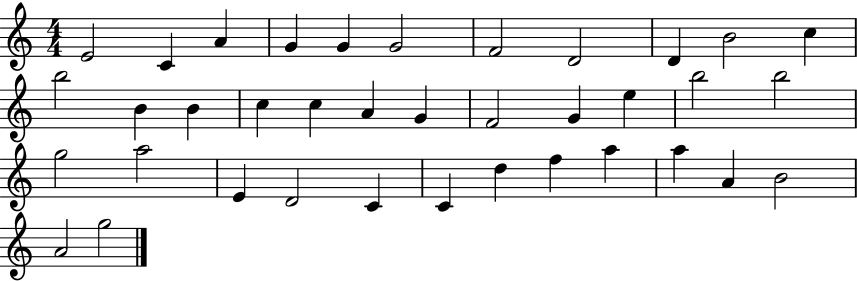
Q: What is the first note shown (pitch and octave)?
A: E4